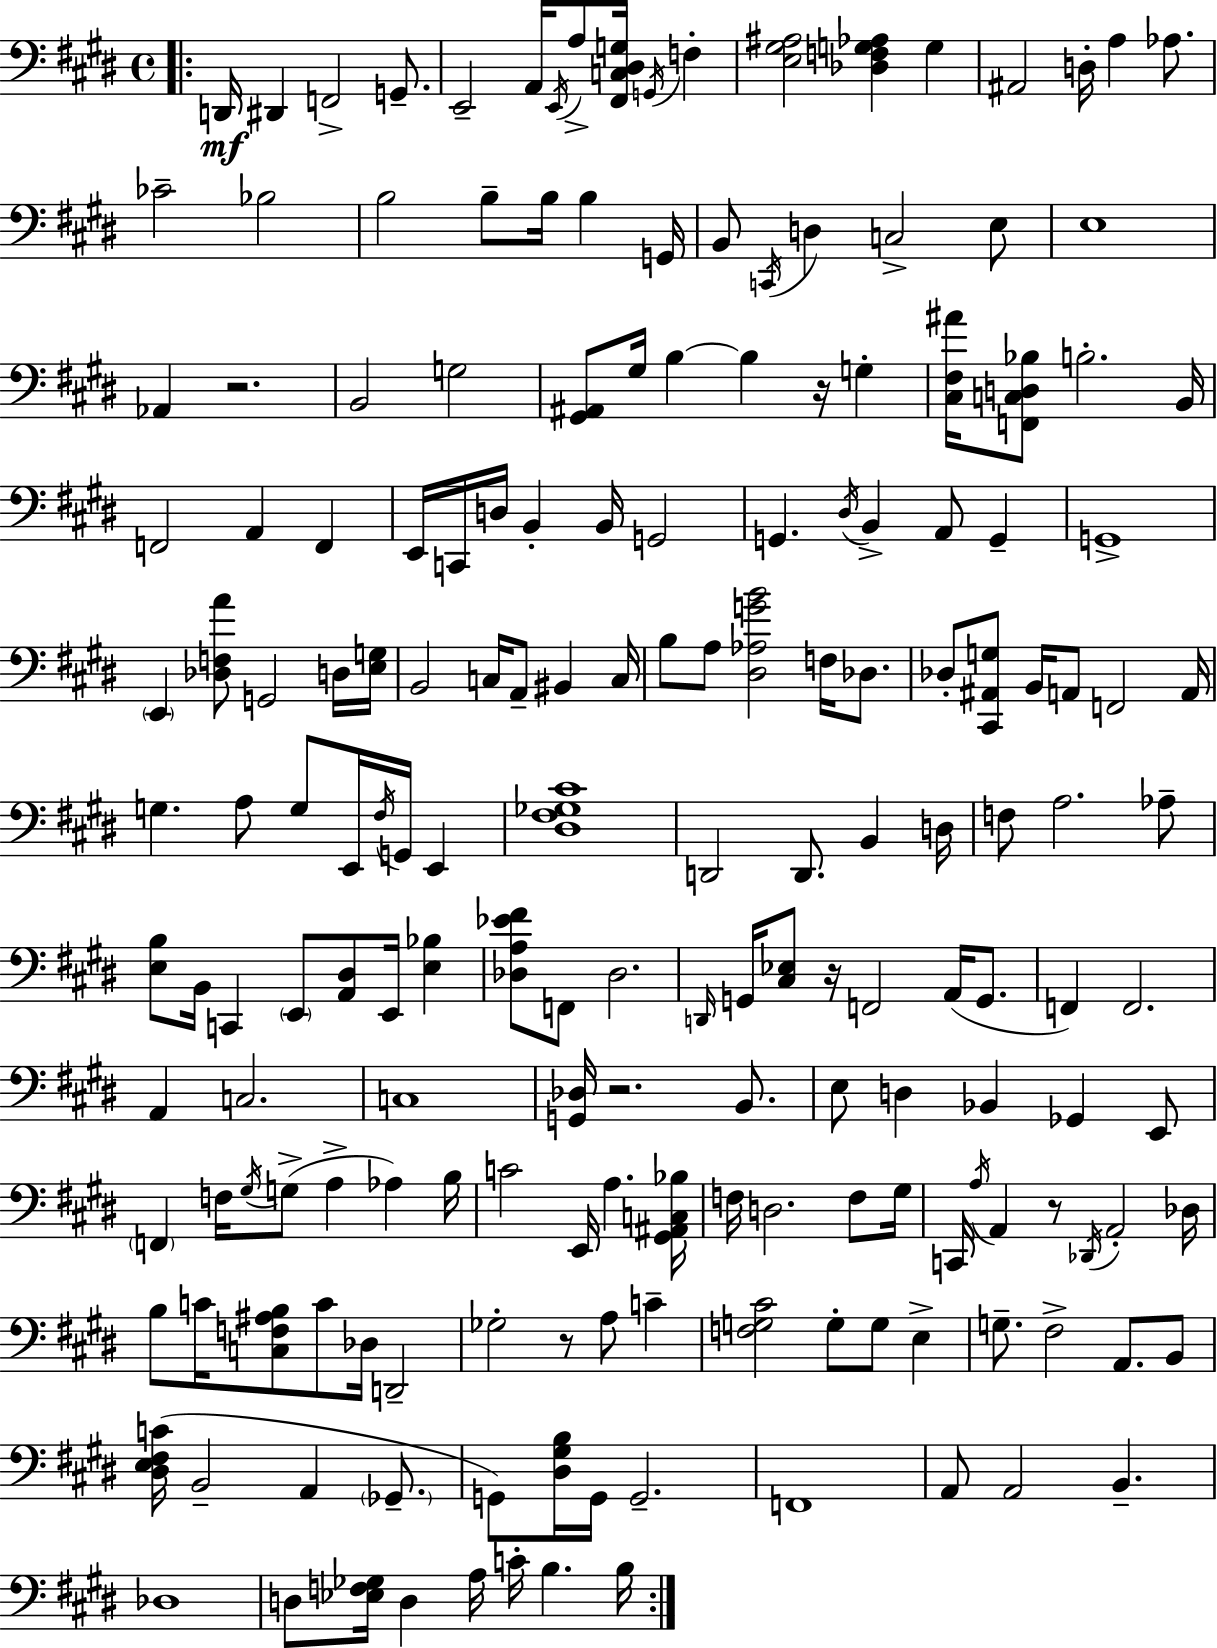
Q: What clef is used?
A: bass